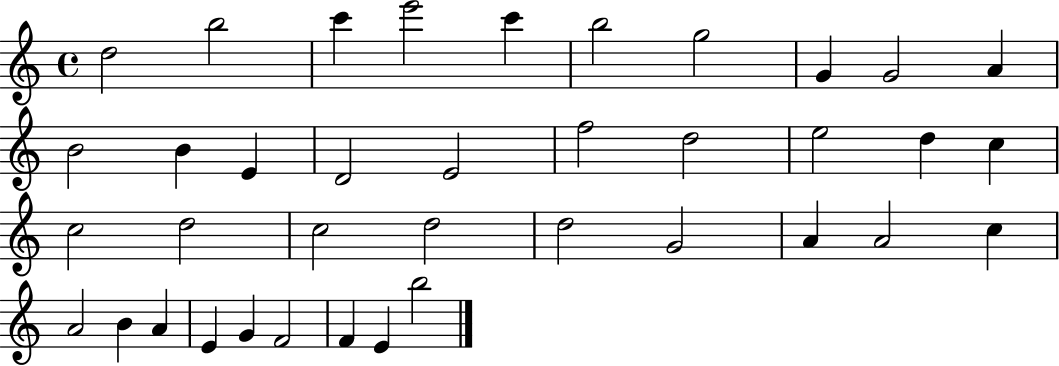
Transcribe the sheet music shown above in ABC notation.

X:1
T:
M:C
L:1/8
K:C
d4 b4 | c'2 e'4 c'2 | b4 g4 | G2 G4 A2 |
B4 B2 E2 | D4 E4 | f4 d4 | e4 d2 c2 |
c4 d4 | c4 d4 | d4 G4 | A2 A4 c2 |
A4 B2 A2 | E2 G2 F4 | F2 E2 b4 |]